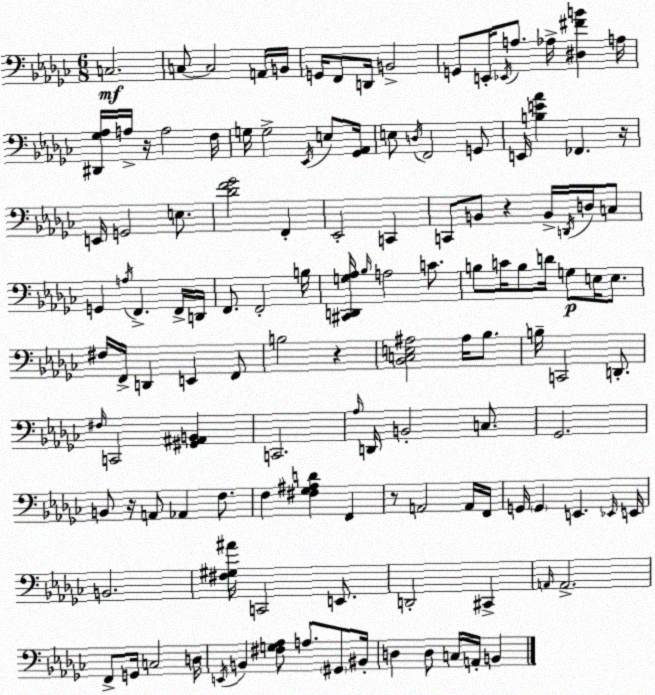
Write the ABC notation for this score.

X:1
T:
M:6/8
L:1/8
K:Ebm clef=bass
!mf!=C,6 | =C,- =C,4 =A,,/2 =B,,/2 | =G,,/2 F,, =D,,/2 !accent!=B,,4 | =G,, .=E,,/2 {/_E,,/2} =A,3/2 !accent!_A,/2 [^D,^F=B]2 =A,/2 |
[^D,,G,A,]/2 !accent!=A,/2 z/2 =A,4 F,/2 | =G,/2 !accent!=G,4 {/E,,/2} =E, [_G,,A,,]/2 | =E, {/=D,/2} F,,4 =G,, | =E,,/2 [=B,=EA]2 _F,,3 z/2 |
=E,,/2 =G,,4 =E,3/2 | [DFG]4 .F,,2 | .E,,4 =C,,2 | =C,, =B,, z2 !accent!=B,,/2 {/=D,,/2} =D,/2 =C, |
=G,,2 {/=A,/2} !accent!F,,3 !accent!F,,/2 =D,,/2 | F,,3/2 .F,,4 =B,/2 | [^C,,=D,,=G,A,]/2 {B,/2} =A,4 =C3/2 | =B, =C/2 =B, =D/2 !p!=G, =E,/2 =E,3/2 |
^F,/2 !accent!=F,,/2 =D,,2 =E,,2 =F,, | =B,4 z2 | [B,,=C,=E,^A,]4 ^A,/2 B,3/2 | !tenuto!=B,/2 =C,,4 .=D,,3/2 |
{^F,/2} =C,,4 [^G,,^A,,=B,,]2 | =C,,6 | {A,/2} =D,,/2 .=B,,4 =C,3/2 | G,,6 |
=B,, z/2 =A,, _A,,2 F,3/2 | F,2 [^F,G,^A,=D]2 =F,,2 | z =A,,4 =A,,/2 F,,/2 | =G,,/2 =G,,2 =E,,3 {_E,,/2} =E,,/2 |
=B,,6 | [^F,^G,^A]/2 =C,,4 =E,,3/2 | .=D,,4 !accent!^C,,2 | {=A,,/2} !accent!=A,,6 |
!accent!F,, =G,,/2 =C,4 =D,/2 | {/=E,,/2} =B,,2 [^F,=G,A,] =A,3/2 ^G,, .^B,,/2 | =D,2 =D, =C,/2 .=A,,/2 =B,,2 |]